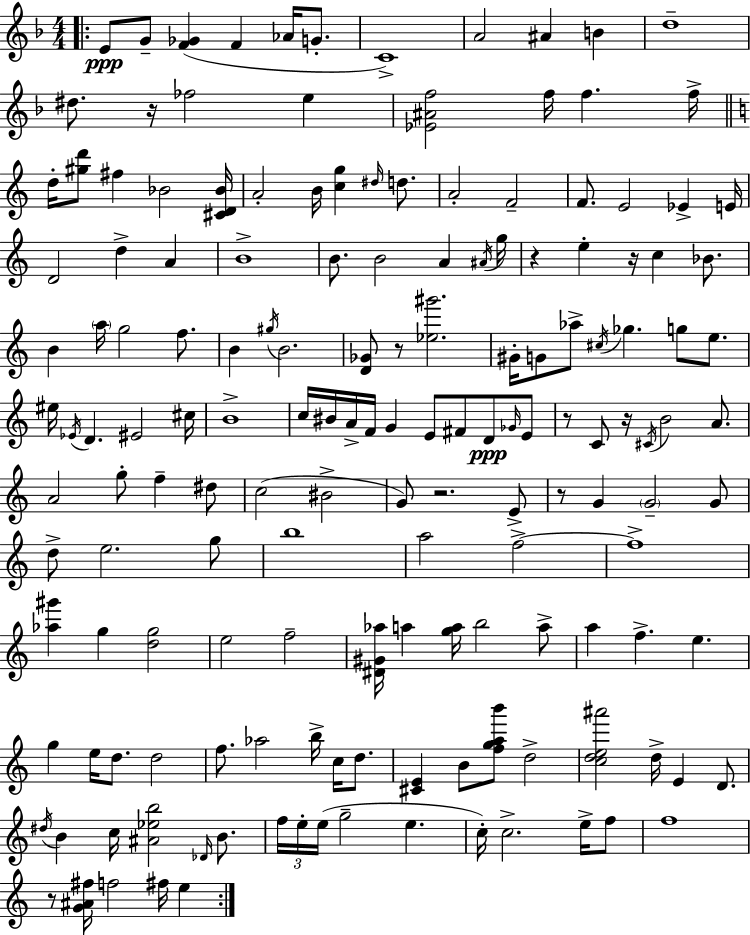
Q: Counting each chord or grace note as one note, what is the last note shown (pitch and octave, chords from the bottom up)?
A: E5